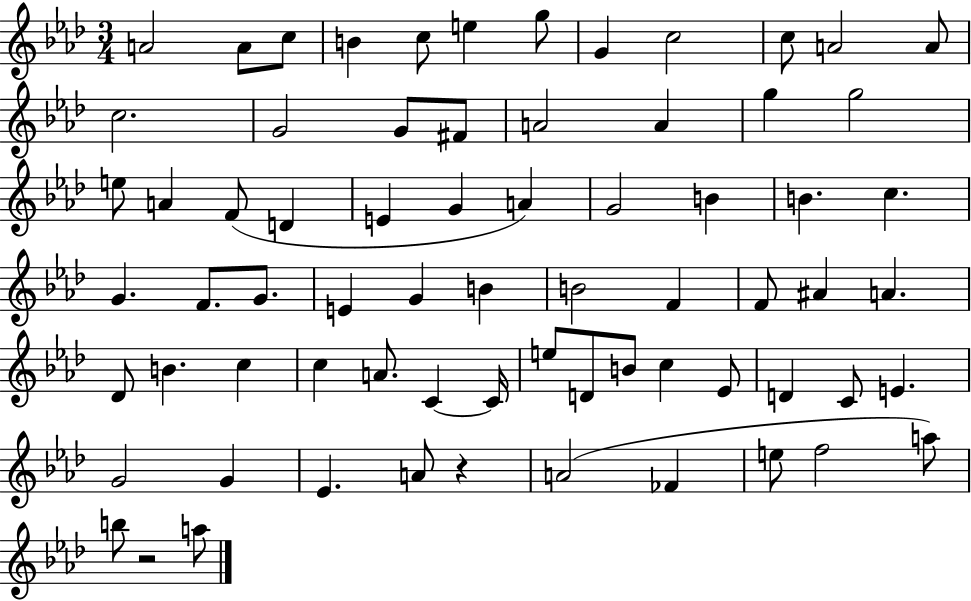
{
  \clef treble
  \numericTimeSignature
  \time 3/4
  \key aes \major
  a'2 a'8 c''8 | b'4 c''8 e''4 g''8 | g'4 c''2 | c''8 a'2 a'8 | \break c''2. | g'2 g'8 fis'8 | a'2 a'4 | g''4 g''2 | \break e''8 a'4 f'8( d'4 | e'4 g'4 a'4) | g'2 b'4 | b'4. c''4. | \break g'4. f'8. g'8. | e'4 g'4 b'4 | b'2 f'4 | f'8 ais'4 a'4. | \break des'8 b'4. c''4 | c''4 a'8. c'4~ c'16 | e''8 d'8 b'8 c''4 ees'8 | d'4 c'8 e'4. | \break g'2 g'4 | ees'4. a'8 r4 | a'2( fes'4 | e''8 f''2 a''8) | \break b''8 r2 a''8 | \bar "|."
}